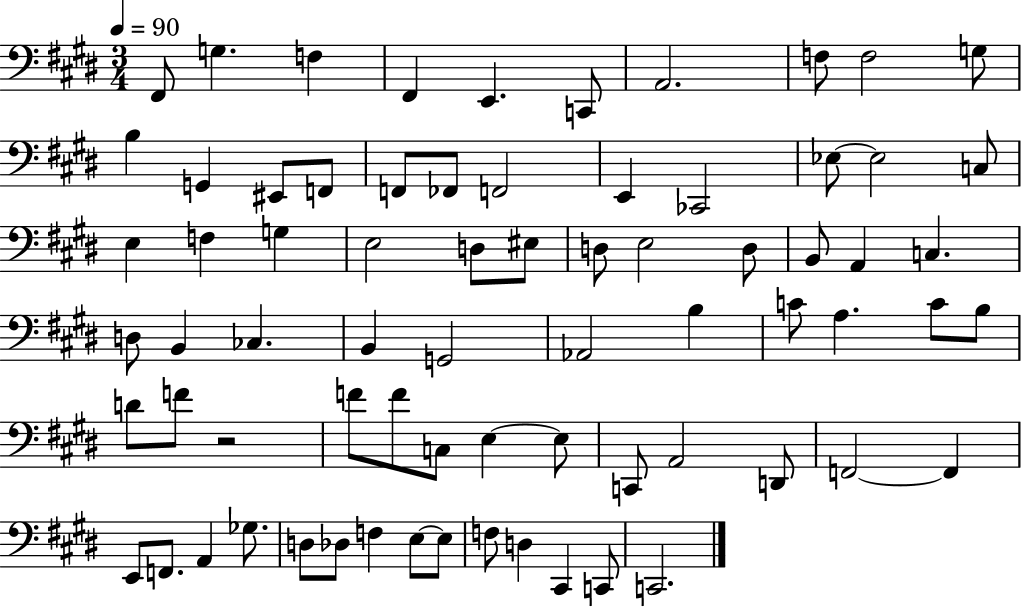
{
  \clef bass
  \numericTimeSignature
  \time 3/4
  \key e \major
  \tempo 4 = 90
  fis,8 g4. f4 | fis,4 e,4. c,8 | a,2. | f8 f2 g8 | \break b4 g,4 eis,8 f,8 | f,8 fes,8 f,2 | e,4 ces,2 | ees8~ ees2 c8 | \break e4 f4 g4 | e2 d8 eis8 | d8 e2 d8 | b,8 a,4 c4. | \break d8 b,4 ces4. | b,4 g,2 | aes,2 b4 | c'8 a4. c'8 b8 | \break d'8 f'8 r2 | f'8 f'8 c8 e4~ e8 | c,8 a,2 d,8 | f,2~ f,4 | \break e,8 f,8. a,4 ges8. | d8 des8 f4 e8~ e8 | f8 d4 cis,4 c,8 | c,2. | \break \bar "|."
}